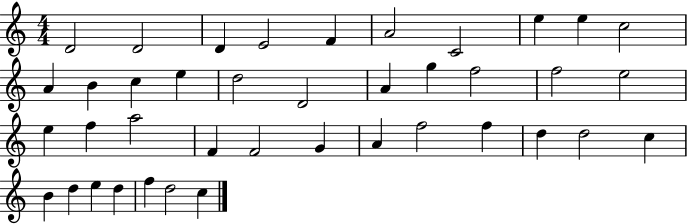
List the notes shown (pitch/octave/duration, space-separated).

D4/h D4/h D4/q E4/h F4/q A4/h C4/h E5/q E5/q C5/h A4/q B4/q C5/q E5/q D5/h D4/h A4/q G5/q F5/h F5/h E5/h E5/q F5/q A5/h F4/q F4/h G4/q A4/q F5/h F5/q D5/q D5/h C5/q B4/q D5/q E5/q D5/q F5/q D5/h C5/q